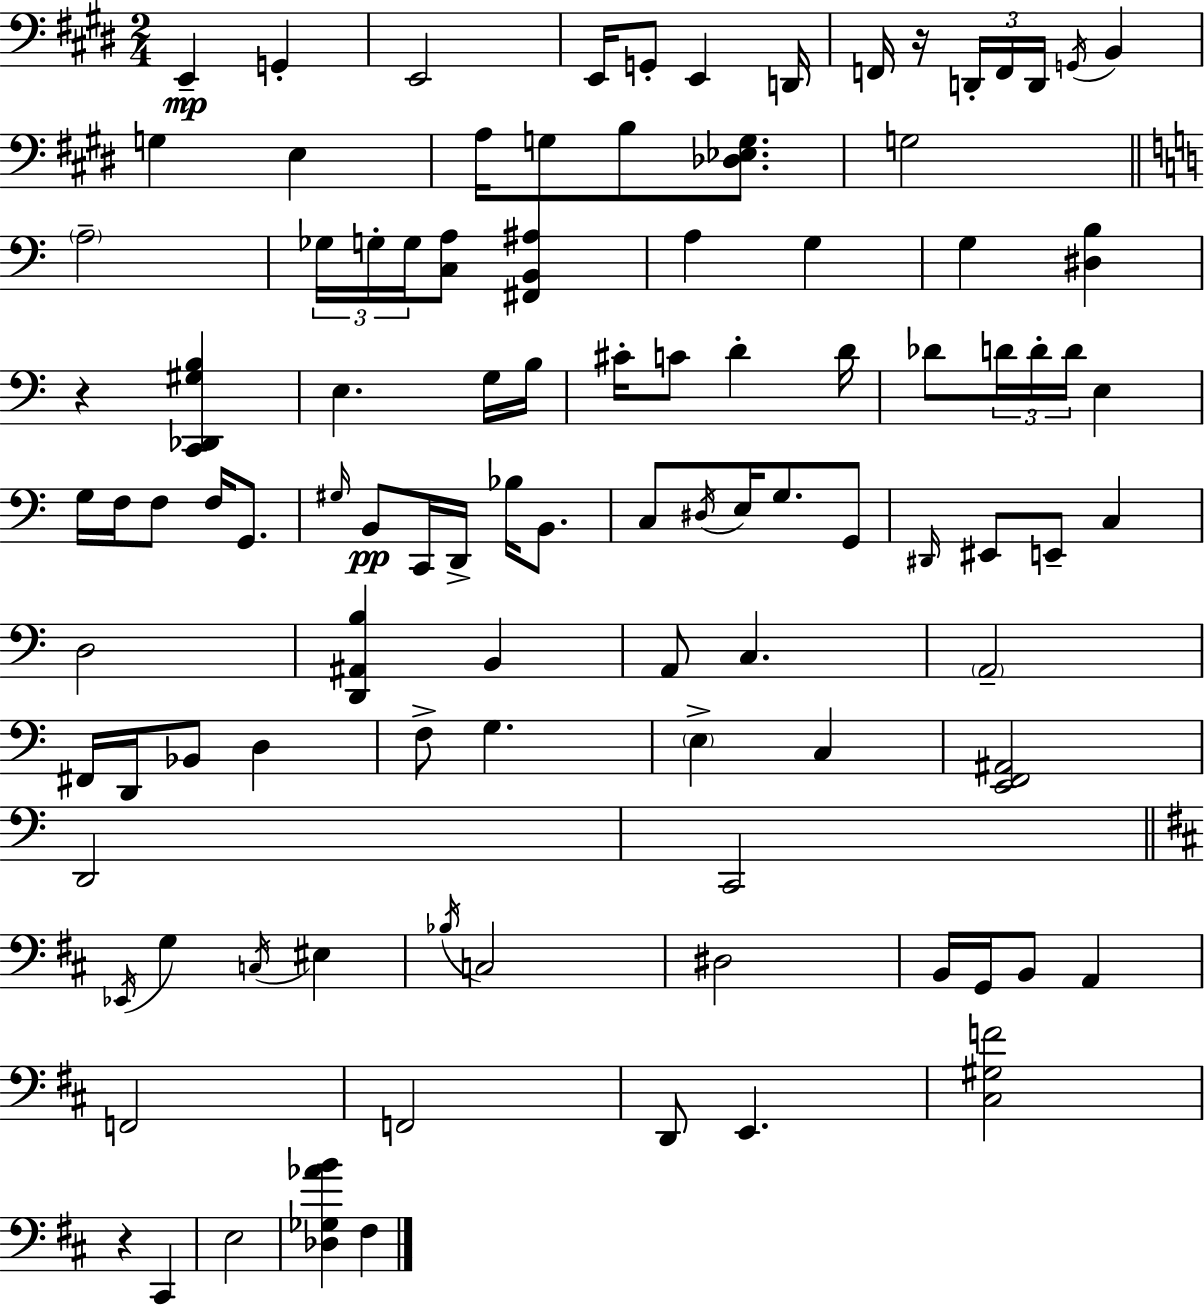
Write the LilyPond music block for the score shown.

{
  \clef bass
  \numericTimeSignature
  \time 2/4
  \key e \major
  e,4--\mp g,4-. | e,2 | e,16 g,8-. e,4 d,16 | f,16 r16 \tuplet 3/2 { d,16-. f,16 d,16 } \acciaccatura { g,16 } b,4 | \break g4 e4 | a16 g8 b8 <des ees g>8. | g2 | \bar "||" \break \key c \major \parenthesize a2-- | \tuplet 3/2 { ges16 g16-. g16 } <c a>8 <fis, b, ais>4 | a4 g4 | g4 <dis b>4 | \break r4 <c, des, gis b>4 | e4. g16 b16 | cis'16-. c'8 d'4-. d'16 | des'8 \tuplet 3/2 { d'16 d'16-. d'16 } e4 | \break g16 f16 f8 f16 g,8. | \grace { gis16 } b,8\pp c,16 d,16-> bes16 b,8. | c8 \acciaccatura { dis16 } e16 g8. g,8 | \grace { dis,16 } eis,8 e,8-- c4 | \break d2 | <d, ais, b>4 b,4 | a,8 c4. | \parenthesize a,2-- | \break fis,16 d,16 bes,8 d4 | f8-> g4. | \parenthesize e4-> c4 | <e, f, ais,>2 | \break d,2 | c,2 | \bar "||" \break \key d \major \acciaccatura { ees,16 } g4 \acciaccatura { c16 } eis4 | \acciaccatura { bes16 } c2 | dis2 | b,16 g,16 b,8 a,4 | \break f,2 | f,2 | d,8 e,4. | <cis gis f'>2 | \break r4 cis,4 | e2 | <des ges aes' b'>4 fis4 | \bar "|."
}